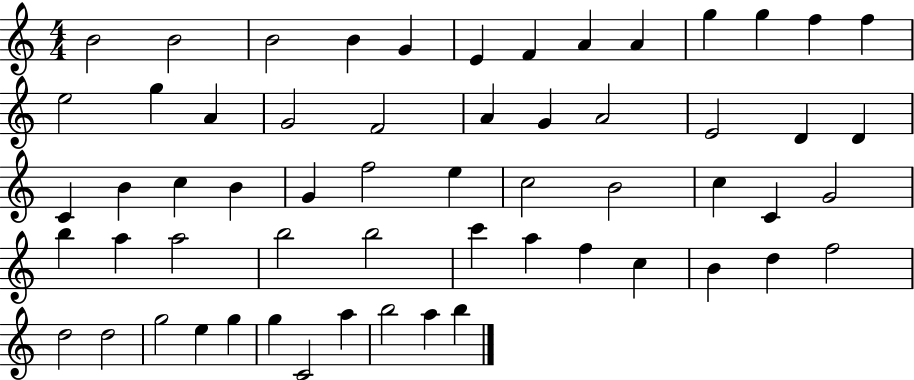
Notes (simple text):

B4/h B4/h B4/h B4/q G4/q E4/q F4/q A4/q A4/q G5/q G5/q F5/q F5/q E5/h G5/q A4/q G4/h F4/h A4/q G4/q A4/h E4/h D4/q D4/q C4/q B4/q C5/q B4/q G4/q F5/h E5/q C5/h B4/h C5/q C4/q G4/h B5/q A5/q A5/h B5/h B5/h C6/q A5/q F5/q C5/q B4/q D5/q F5/h D5/h D5/h G5/h E5/q G5/q G5/q C4/h A5/q B5/h A5/q B5/q